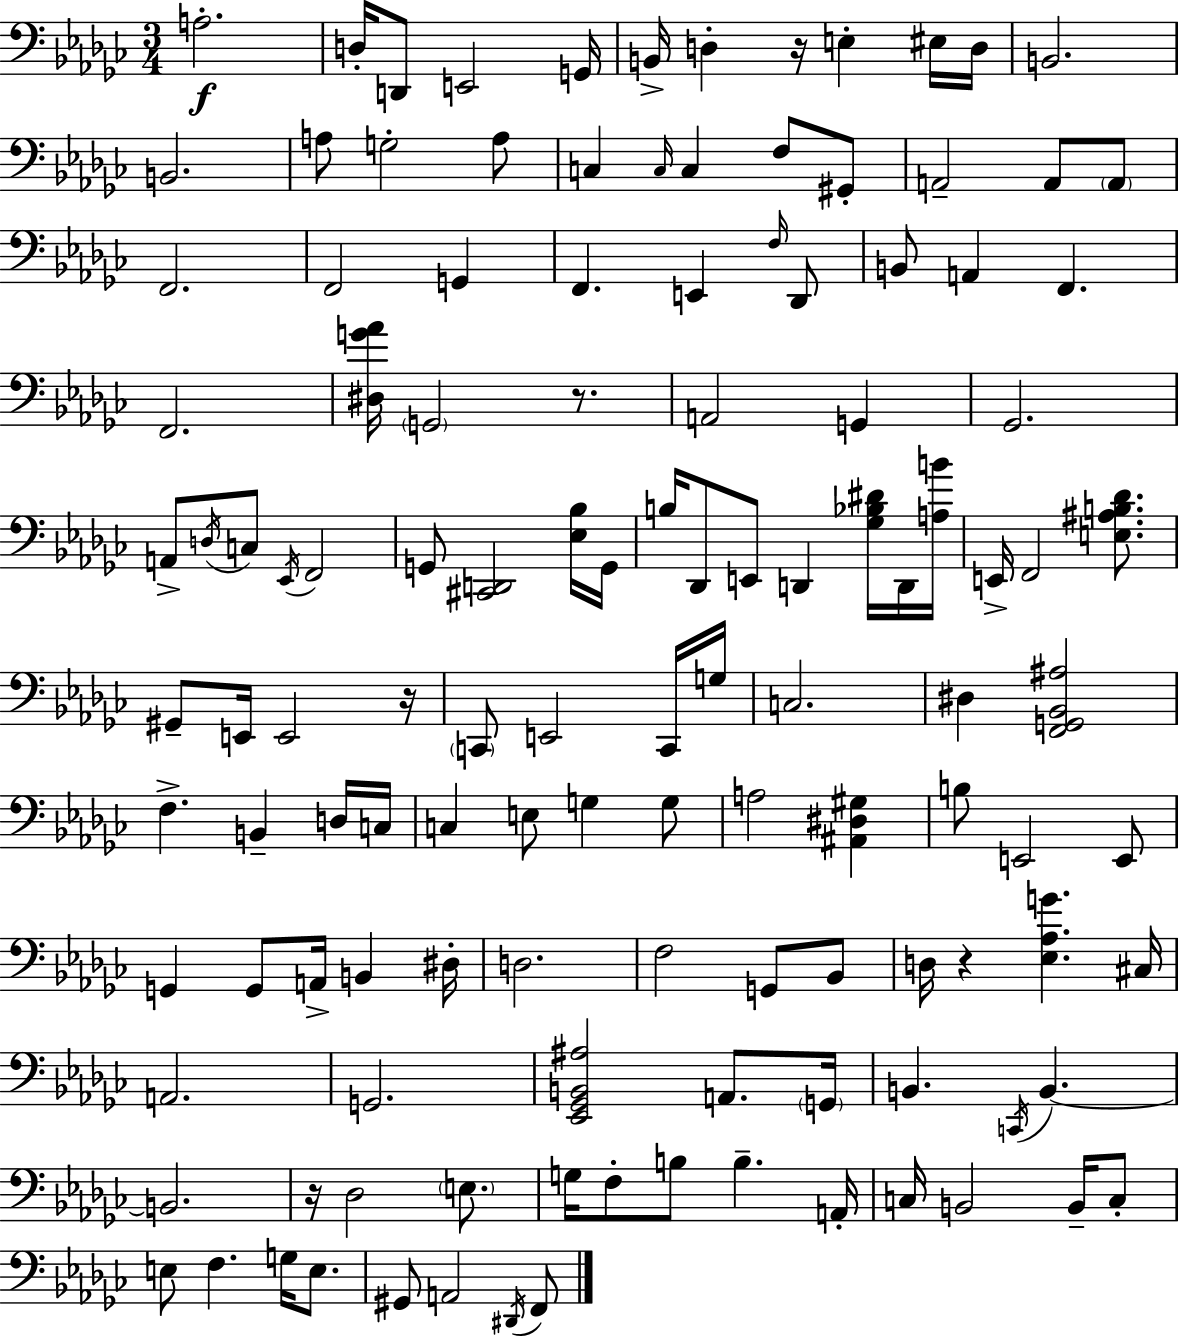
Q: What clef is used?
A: bass